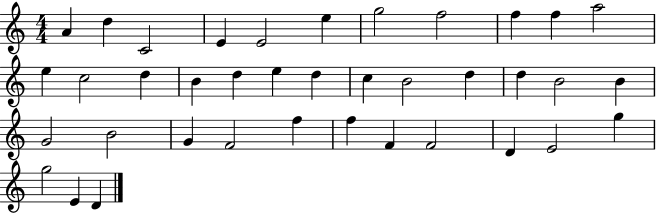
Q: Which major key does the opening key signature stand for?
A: C major